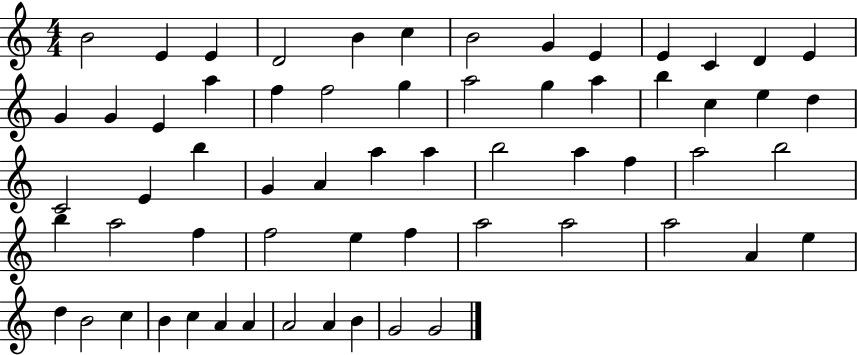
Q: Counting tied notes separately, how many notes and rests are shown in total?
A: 62